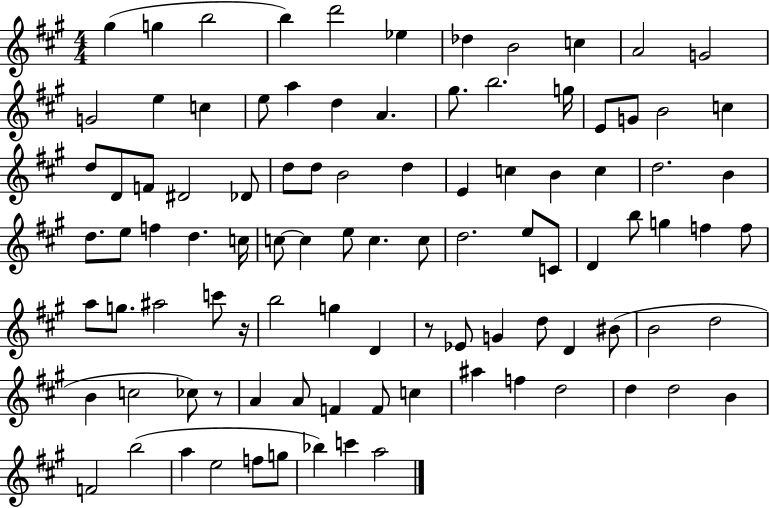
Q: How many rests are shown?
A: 3